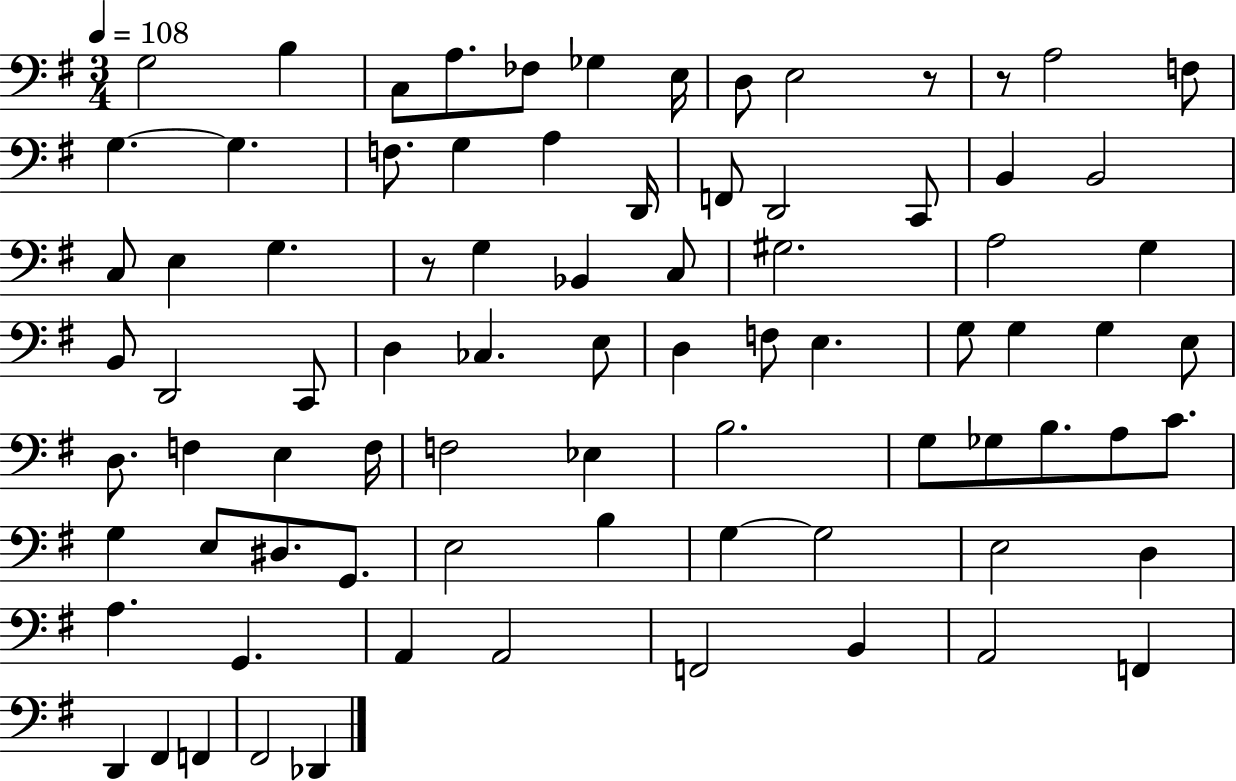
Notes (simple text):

G3/h B3/q C3/e A3/e. Fb3/e Gb3/q E3/s D3/e E3/h R/e R/e A3/h F3/e G3/q. G3/q. F3/e. G3/q A3/q D2/s F2/e D2/h C2/e B2/q B2/h C3/e E3/q G3/q. R/e G3/q Bb2/q C3/e G#3/h. A3/h G3/q B2/e D2/h C2/e D3/q Cb3/q. E3/e D3/q F3/e E3/q. G3/e G3/q G3/q E3/e D3/e. F3/q E3/q F3/s F3/h Eb3/q B3/h. G3/e Gb3/e B3/e. A3/e C4/e. G3/q E3/e D#3/e. G2/e. E3/h B3/q G3/q G3/h E3/h D3/q A3/q. G2/q. A2/q A2/h F2/h B2/q A2/h F2/q D2/q F#2/q F2/q F#2/h Db2/q